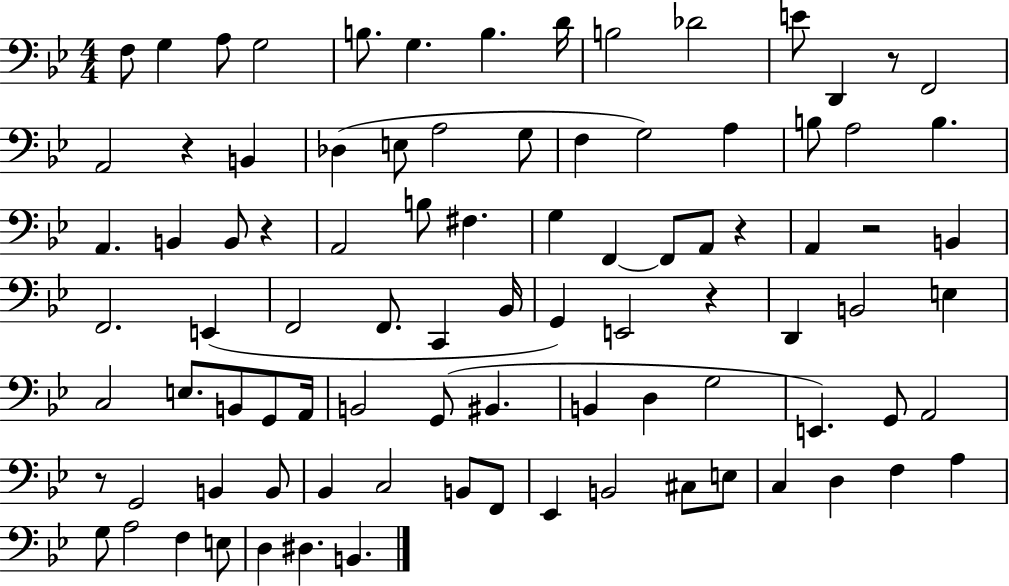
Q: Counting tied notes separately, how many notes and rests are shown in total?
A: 91